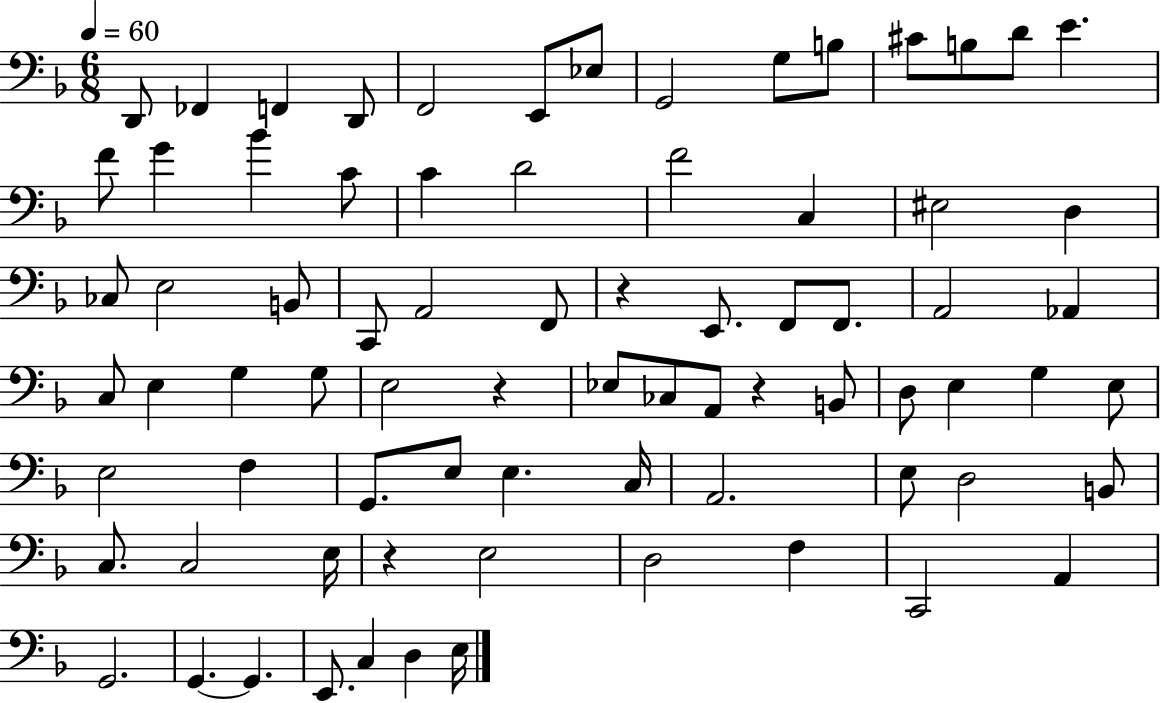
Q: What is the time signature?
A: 6/8